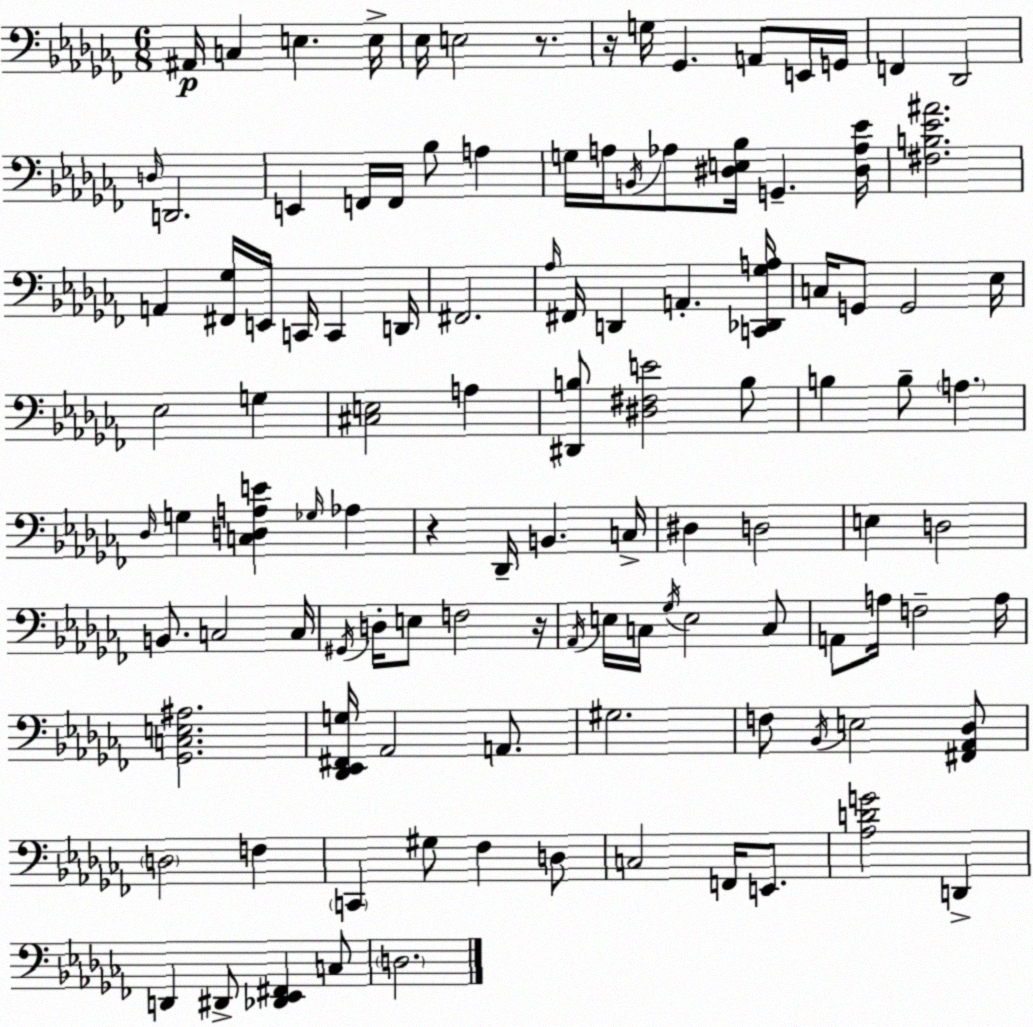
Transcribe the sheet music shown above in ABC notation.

X:1
T:
M:6/8
L:1/8
K:Abm clef=bass
!p!^A,,/2 =C,2 =E,3 !accent!=E,/2 | E,/2 =E,4 z3/2 | z/2 =G,/2 _G,,3 =A,, =E,,/2 =G,,/2 | =F,,2 D,,4 |
{=D,/2} =D,,6 | =E,,2 =F,,/2 =F,,/2 B, =A,2 | =G,/2 =A,/2 {/=B,,/2} _A, [^D,=E,_B,]/2 !tenuto!=G,,3 [^D,_A,_E]/2 | [^F,=B,E^A]6 |
=A,,2 [^F,,G,]/2 =E,,/2 =C,,/2 =C,,2 =D,,/2 | ^F,,6 | {A,/2} ^F,,/2 =D,,2 .=A,,3 [=C,,_D,,G,=A,]/2 | =C,/2 =G,, =G,,4 E,/2 |
E,4 =G,2 | [^C,=E,]4 =A,2 | [^D,,=B,] [^D,^F,=E]4 =B, | =B,2 !tenuto!=B, =A,3 |
{D,/2} =G,2 [=C,=D,=A,=E]2 {_G,/2} _A,2 | z2 !tenuto!D,,/2 =B,,3 !accent!=C,/2 | ^D,2 =D,4 | =E,2 =D,4 |
=B,,3/2 =C,4 =C,/2 | {/^G,,/2} .=D,/2 =E, =F,4 z/2 | {/A,,/2} =E,/2 =C,/2 {/G,/2} =E,4 =C, | =A,, =A,/2 !tenuto!=F,4 =A,/2 |
[G,,=C,=E,^A,]6 | [D,,E,,^F,,=G,]/2 A,,4 =A,,3/2 | ^G,6 | =F, {/B,,/2} =E,4 [^F,,A,,D,] |
=D,4 =F,2 | =C,,2 ^G, F,2 =D, | =C,4 =F,,/2 =E,,3/2 | [A,=D=G]4 !accent!=D,,2 |
=D,,2 !accent!^D,, [_D,,E,,^F,,]2 =C, | =D,6 |]